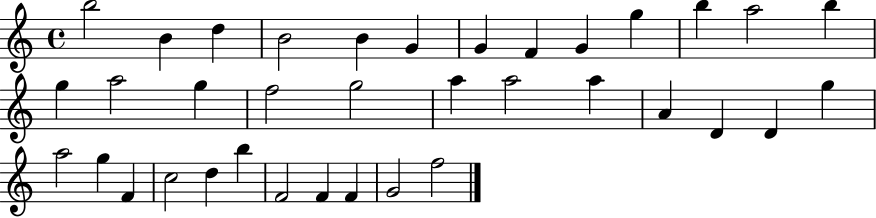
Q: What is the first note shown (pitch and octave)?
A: B5